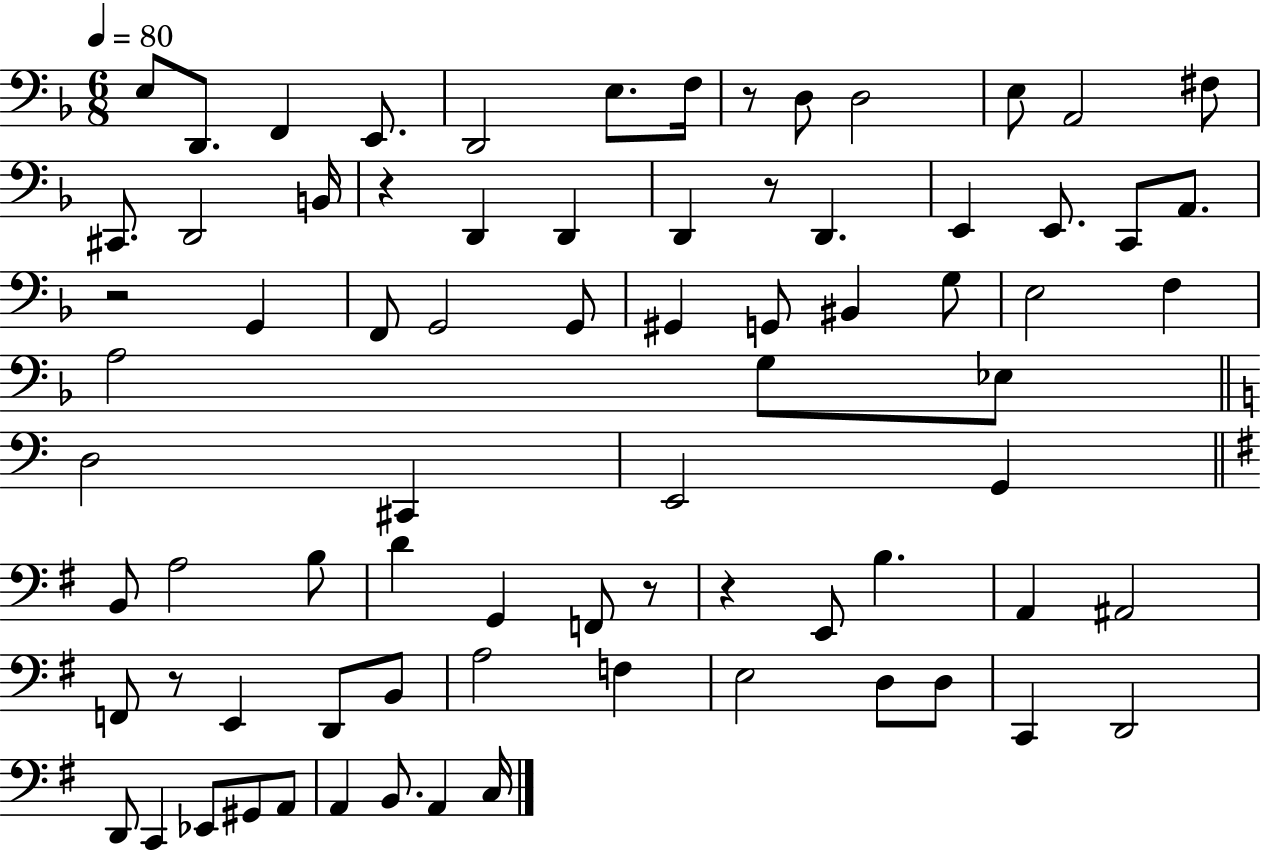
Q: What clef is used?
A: bass